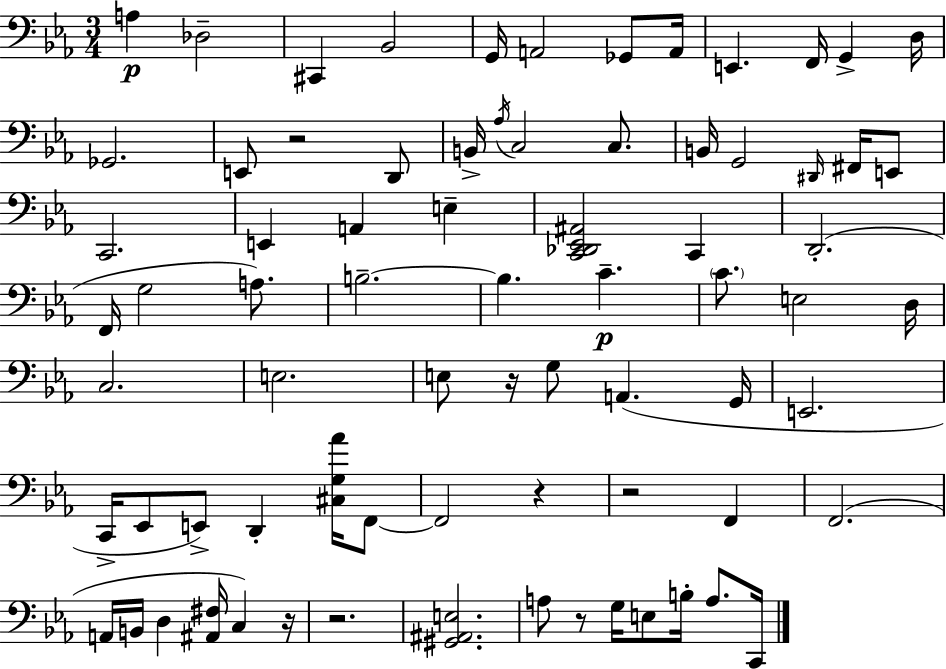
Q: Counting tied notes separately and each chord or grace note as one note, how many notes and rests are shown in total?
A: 75